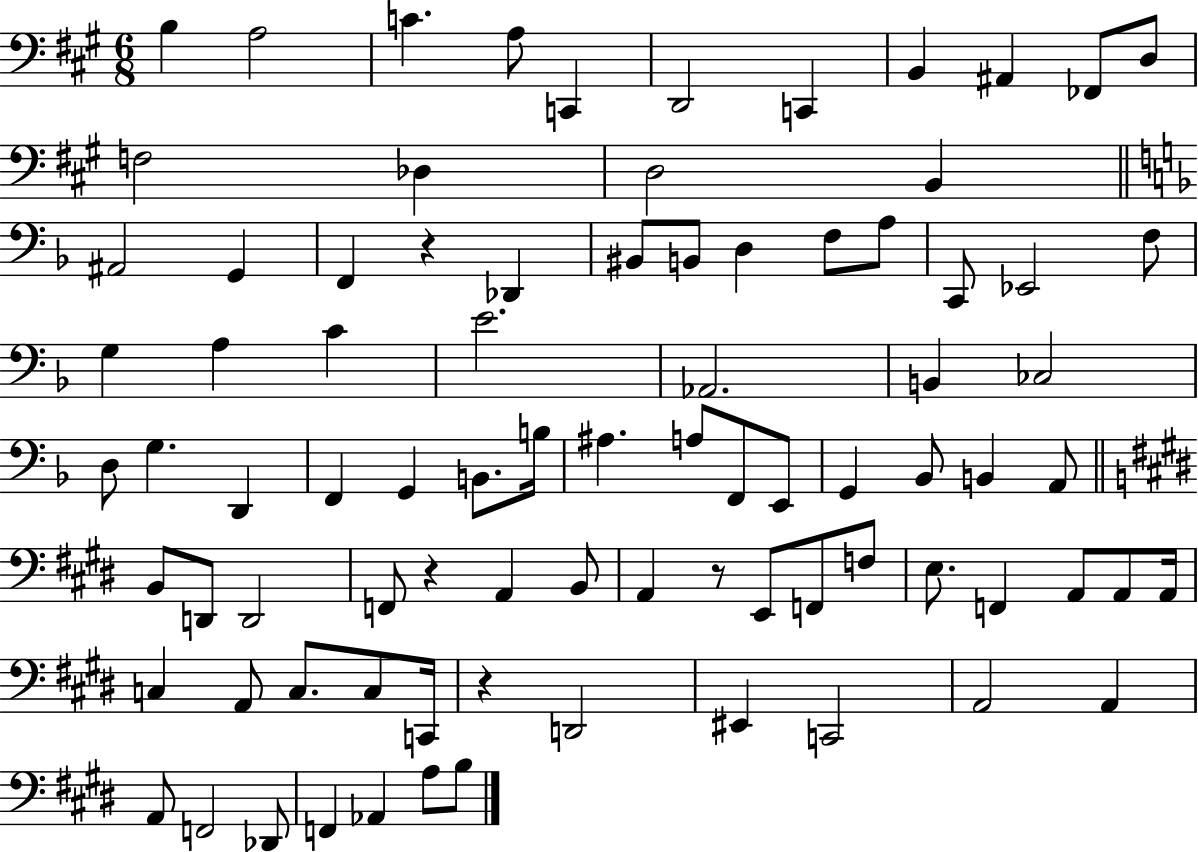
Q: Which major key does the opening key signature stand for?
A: A major